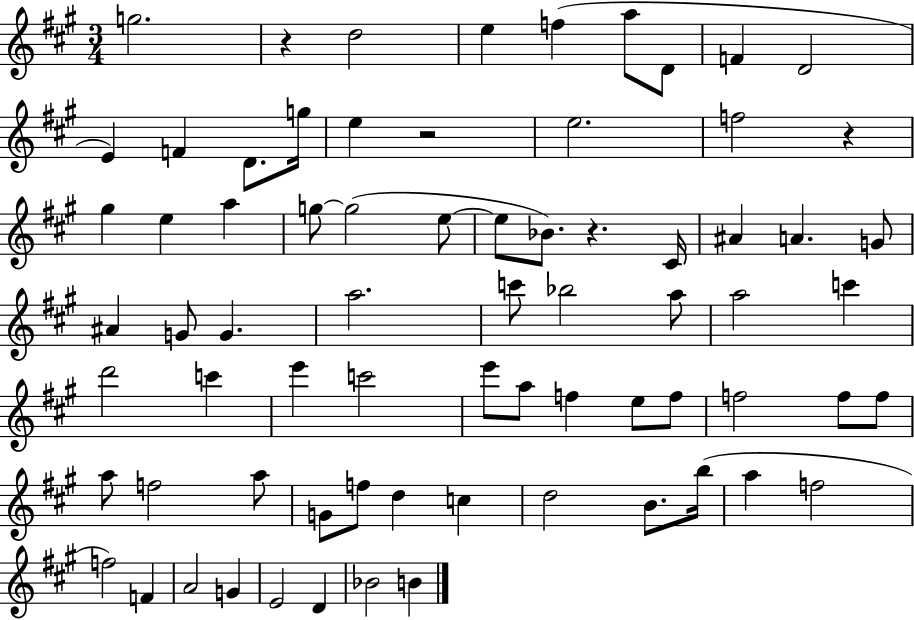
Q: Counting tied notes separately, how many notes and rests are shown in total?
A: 72